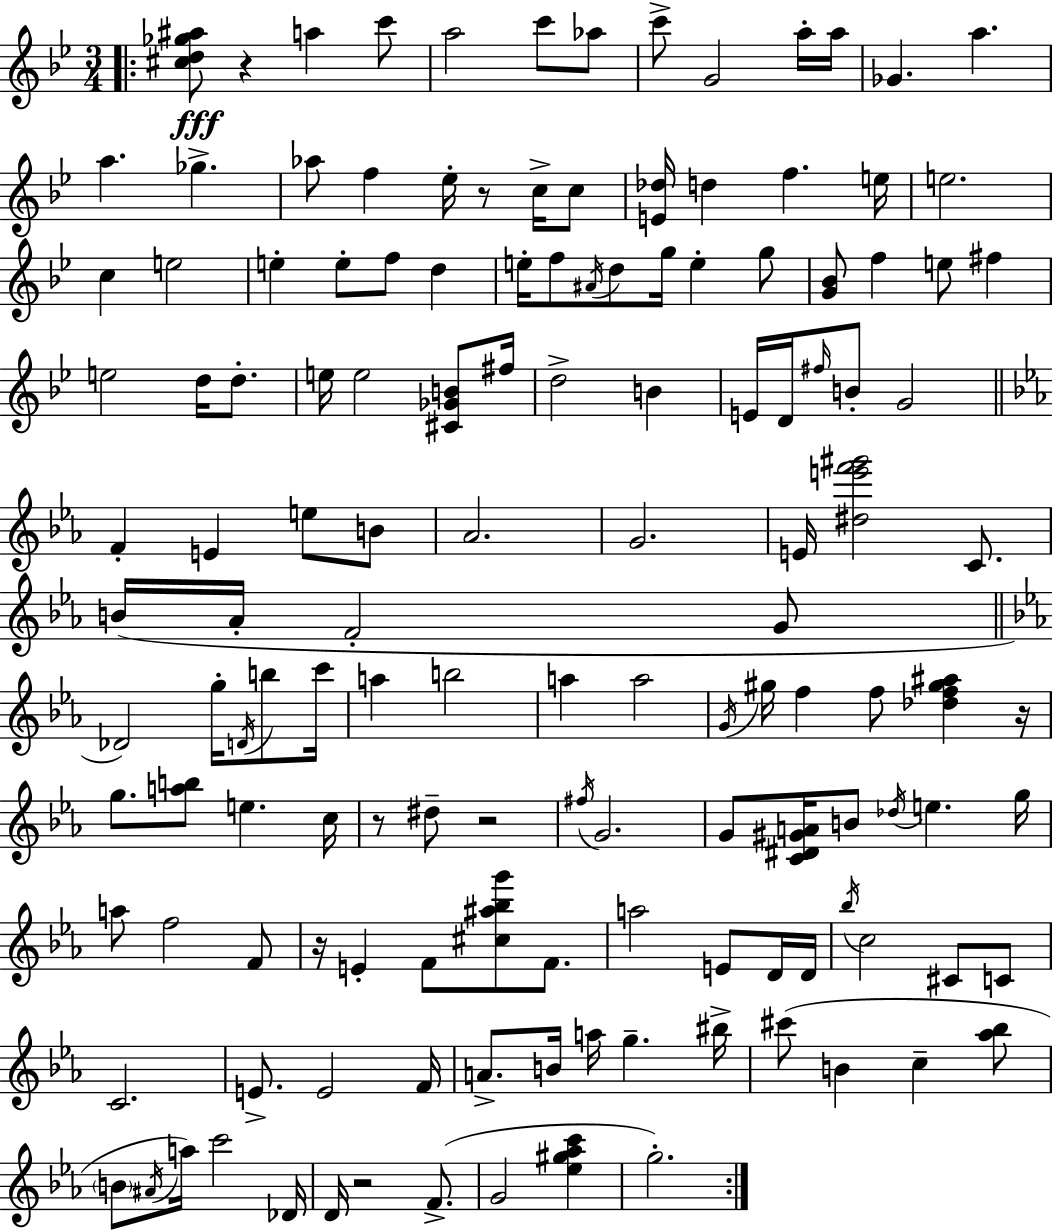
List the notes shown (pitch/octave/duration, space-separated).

[C#5,D5,Gb5,A#5]/e R/q A5/q C6/e A5/h C6/e Ab5/e C6/e G4/h A5/s A5/s Gb4/q. A5/q. A5/q. Gb5/q. Ab5/e F5/q Eb5/s R/e C5/s C5/e [E4,Db5]/s D5/q F5/q. E5/s E5/h. C5/q E5/h E5/q E5/e F5/e D5/q E5/s F5/e {A#4/s} D5/e G5/s E5/q G5/e [G4,Bb4]/e F5/q E5/e F#5/q E5/h D5/s D5/e. E5/s E5/h [C#4,Gb4,B4]/e F#5/s D5/h B4/q E4/s D4/s {F#5/s} B4/e G4/h F4/q E4/q E5/e B4/e Ab4/h. G4/h. E4/s [D#5,E6,F6,G#6]/h C4/e. B4/s Ab4/s F4/h G4/e Db4/h G5/s {D4/s} B5/e C6/s A5/q B5/h A5/q A5/h {G4/s} G#5/s F5/q F5/e [Db5,F5,G#5,A#5]/q R/s G5/e. [A5,B5]/e E5/q. C5/s R/e D#5/e R/h {F#5/s} G4/h. G4/e [C4,D#4,G#4,A4]/s B4/e {Db5/s} E5/q. G5/s A5/e F5/h F4/e R/s E4/q F4/e [C#5,A#5,Bb5,G6]/e F4/e. A5/h E4/e D4/s D4/s {Bb5/s} C5/h C#4/e C4/e C4/h. E4/e. E4/h F4/s A4/e. B4/s A5/s G5/q. B#5/s C#6/e B4/q C5/q [Ab5,Bb5]/e B4/e {A#4/s} A5/s C6/h Db4/s D4/s R/h F4/e. G4/h [Eb5,G#5,Ab5,C6]/q G5/h.